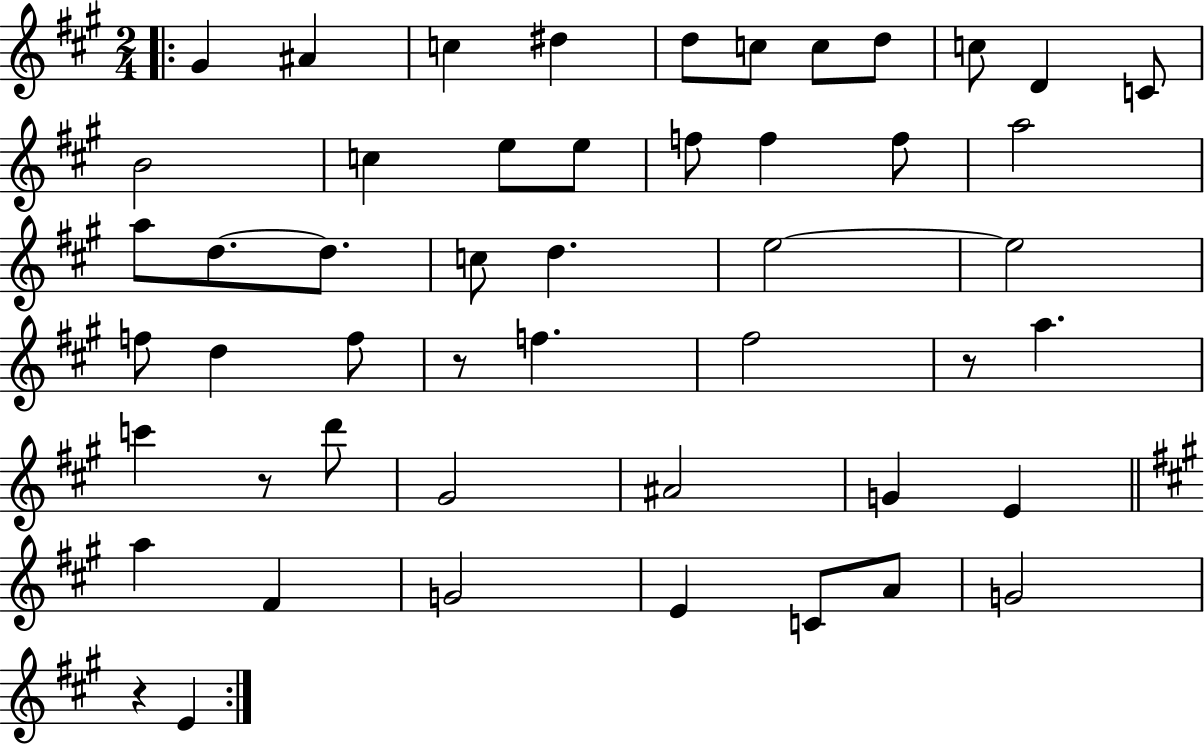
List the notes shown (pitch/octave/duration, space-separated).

G#4/q A#4/q C5/q D#5/q D5/e C5/e C5/e D5/e C5/e D4/q C4/e B4/h C5/q E5/e E5/e F5/e F5/q F5/e A5/h A5/e D5/e. D5/e. C5/e D5/q. E5/h E5/h F5/e D5/q F5/e R/e F5/q. F#5/h R/e A5/q. C6/q R/e D6/e G#4/h A#4/h G4/q E4/q A5/q F#4/q G4/h E4/q C4/e A4/e G4/h R/q E4/q